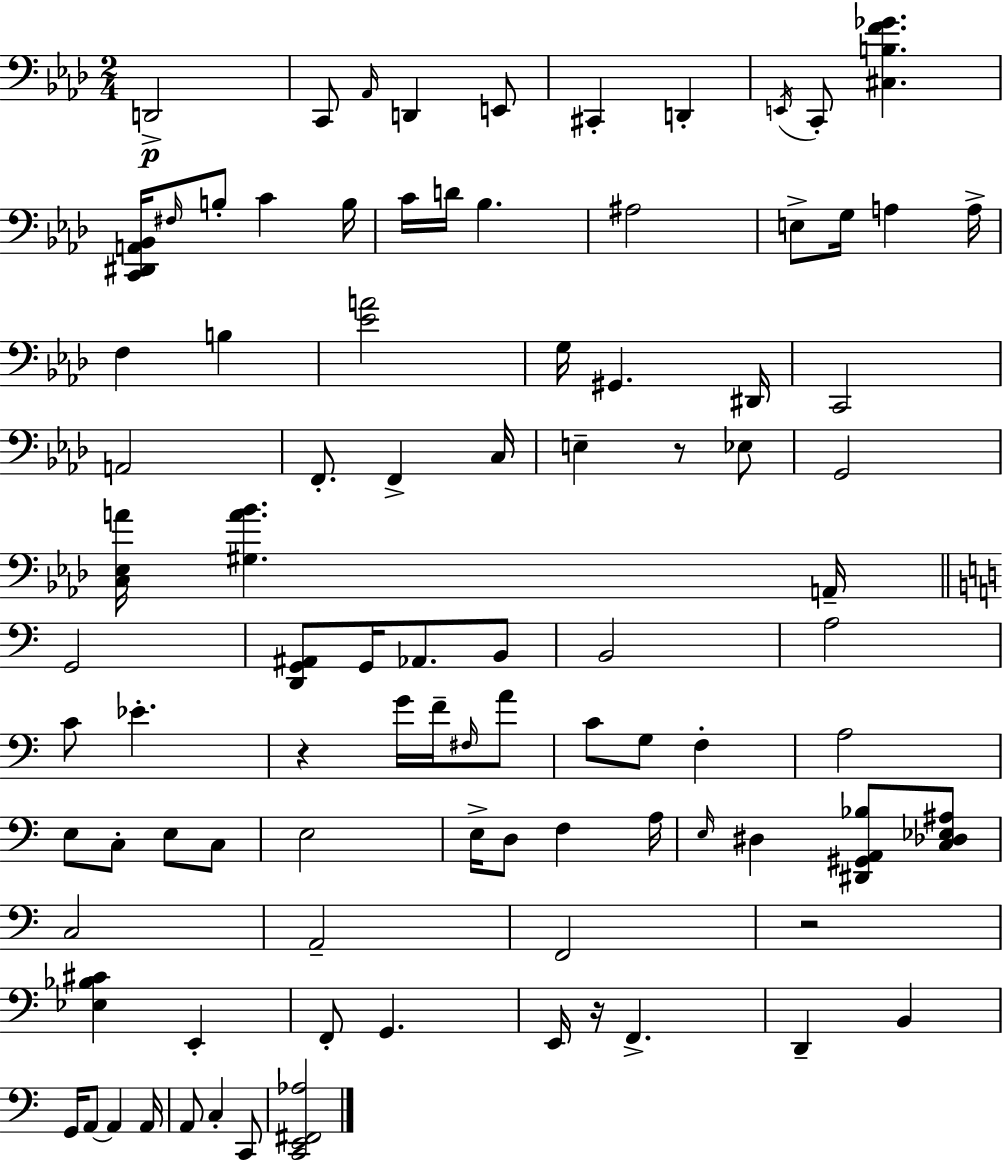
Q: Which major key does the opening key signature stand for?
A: Ab major